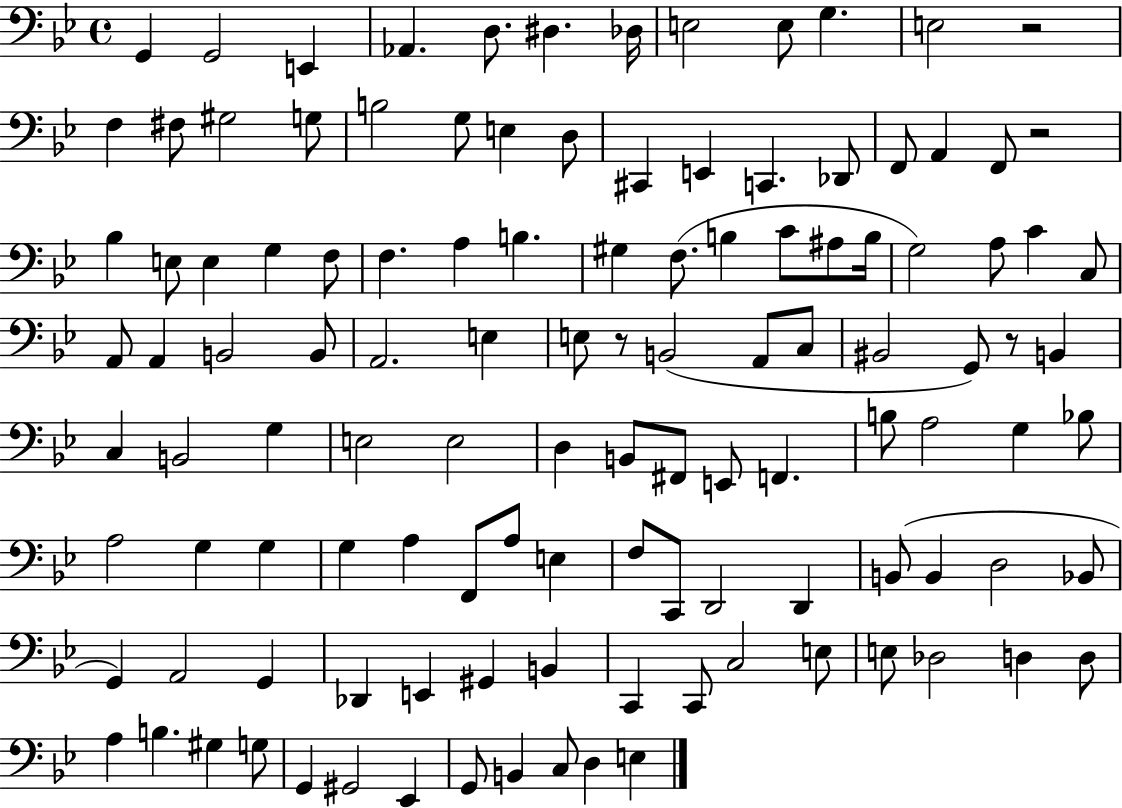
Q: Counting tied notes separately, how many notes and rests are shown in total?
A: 118